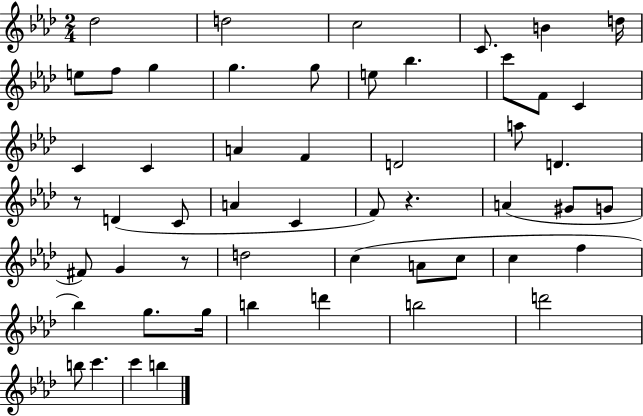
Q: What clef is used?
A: treble